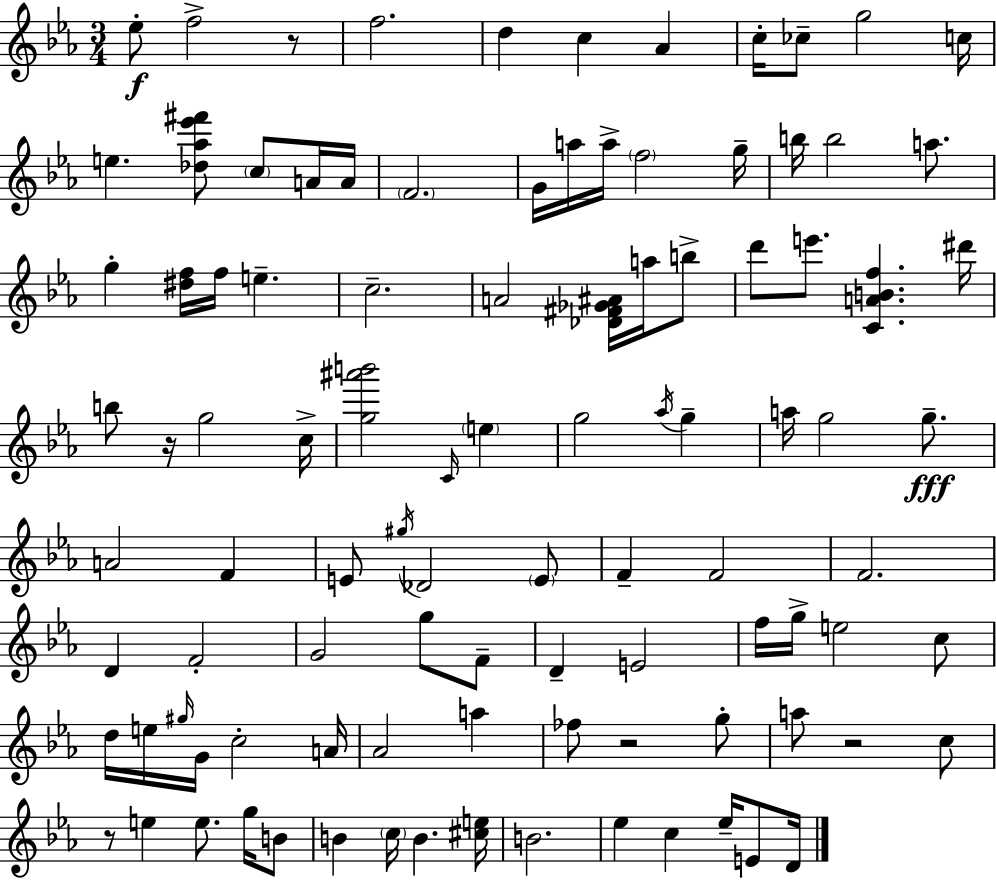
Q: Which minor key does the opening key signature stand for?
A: C minor